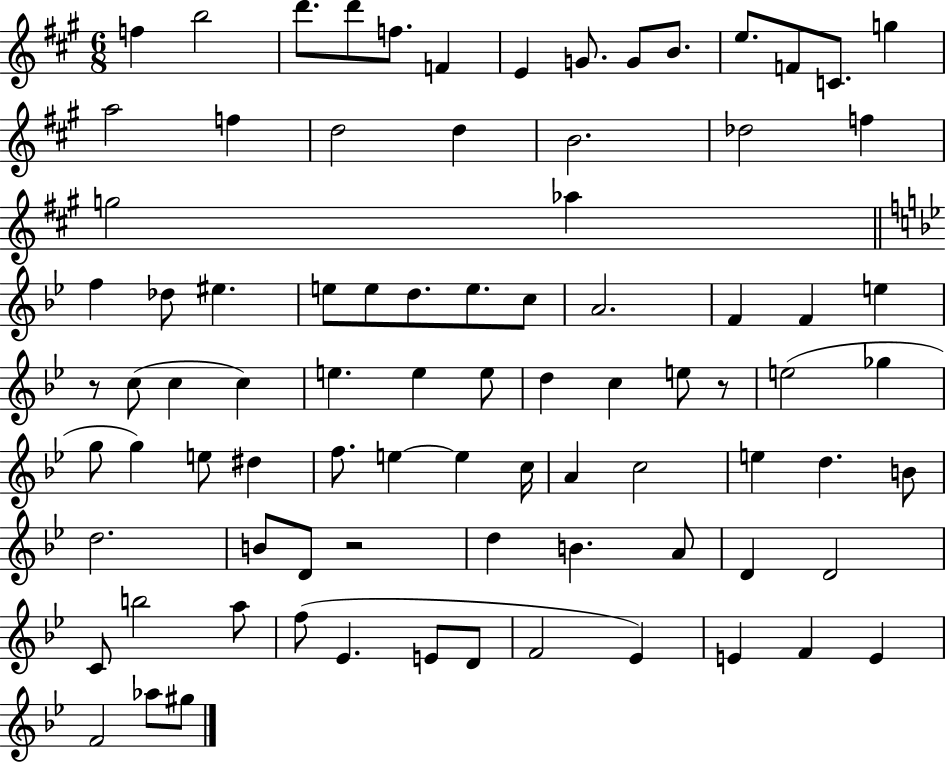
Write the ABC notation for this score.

X:1
T:
M:6/8
L:1/8
K:A
=f2 b4 | d'3/2 d' =f3/2 =F2 | E2 =G3/2 =G B3/2 | e3/2 =F =C3/2 =g2 |
a4 =f2 | d4 d2 | B6 | _d4 =f2 |
=g4 _a2 ||
K:Gm
f2 _d ^e3 | =e =e d3/2 =e3/2 c | A6 | F2 F2 =e2 |
z (c c2 c2) | =e3 =e2 =e | d2 c2 =e z | (=e4 _g2 |
g g2) =e ^d2 | f3/2 =e2- =e2 c/2 | A2 c4 | =e2 d3 =B |
d6 | =B D z4 | d2 =B3 A | D2 D4 |
C =b4 a | (f E3 =E D | F4 E2) | =E2 F2 =E2 |
F4 _a ^g |]